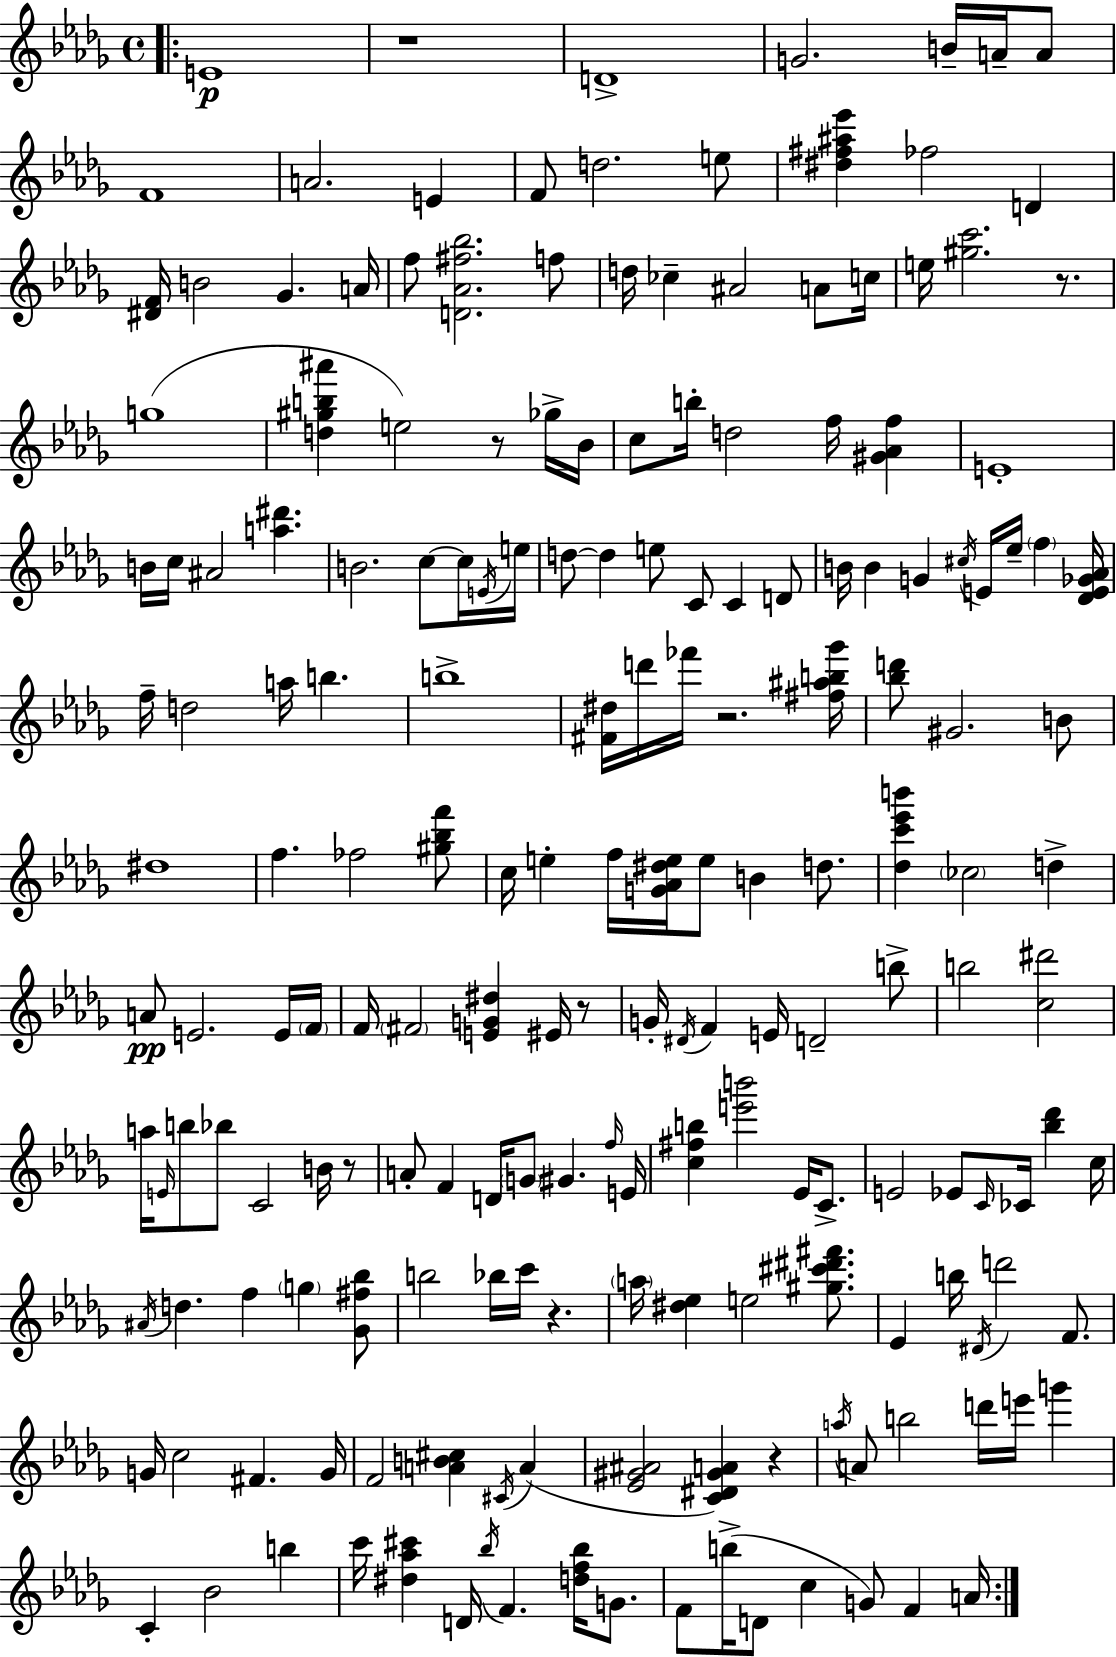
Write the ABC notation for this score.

X:1
T:
M:C
L:1/8
K:Bbm
|: !p!=E8 | z8 | !accent!=D8 | =G6 !tenuto!=B/2 !tenuto!=A/2 =A |
F8 | =A6 =E2 | F =d6 =e | [^d^f^ae']2 _f4 =D2 |
[^DF]/2 =B4 G3 =A/2 | f [=DA^fb]6 =f | =d/2 !tenuto!_c2 ^A4 =A =c/2 | =e/2 [^gc']6 z3/2 |
(=g8 | [=d^g=b^a']2 =e4) z !accent!_g/2 _B/2 | c .=b/2 =d4 f/2 [^GAf]2 | .=E8 |
=B/2 c/2 ^A4 [=a^d']3 | =B6 c- c/2 {/=E/2} =e/2 | =d- =d2 =e C C2 =D | =B/2 =B2 =G2 {/^c/2} =E/2 !tenuto!_e/2 f2 [D=E_GA]/2 |
!tenuto!f/2 =d4 =a/2 =b3 | !accent!=b8 | [^F^d]/2 =d'/2 _f'/2 z6 [^f^a=bg']/2 | [b=d'] ^G6 =B |
^d8 | f3 _f4 [^gb=f'] | c/2 .=e2 f/2 [=GA^d=e]/2 =e =B2 =d3/2 | [dc'e'=b']2 _c4 !accent!=d2 |
!pp!=A =E6 =E/2 F/2 | F/2 ^F4 [=E=G^d]2 ^E/2 z | .=G/2 {/^D/2} F2 =E/2 !tenuto!=D4 !accent!=b | =b4 [c^d']4 |
=a/2 {=E/2} =b _b C4 =B/2 z | .=A F2 =D/2 =G ^G3 {f/2} =E/2 | [c^f=b]2 [=e'=b']4 _E/2 !accent!C3/2 | =E4 _E {C/2} _C/2 [bd']2 =c/2 |
{/^A/2} =d3 f2 =g2 [_G^fb] | =b4 _b/2 c'/2 z3 | =a/2 [^de]2 =e4 [^g^c'^d'^f']3/2 | E2 =b/2 {/^D/2} =d'4 F3/2 |
=G/2 c4 ^F3 =G/2 | F4 [=A=B^c]2 {/^C/2} (=A2 | [E^G^A]4 [C^D^G=A]2) z2 | {/=a/2} =A =b4 =d'/2 =e'/2 =g'2 |
.C2 B4 =b2 | c'/2 [^da^c']2 =D/2 {/b/2} F3 [=dfb]/2 =G3/2 | F (!accent!=b/2 =D c2 =G) F2 =A/2 :|